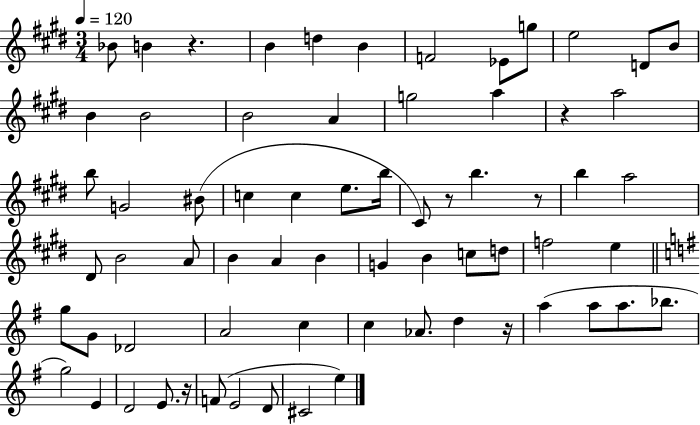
Bb4/e B4/q R/q. B4/q D5/q B4/q F4/h Eb4/e G5/e E5/h D4/e B4/e B4/q B4/h B4/h A4/q G5/h A5/q R/q A5/h B5/e G4/h B#4/e C5/q C5/q E5/e. B5/s C#4/e R/e B5/q. R/e B5/q A5/h D#4/e B4/h A4/e B4/q A4/q B4/q G4/q B4/q C5/e D5/e F5/h E5/q G5/e G4/e Db4/h A4/h C5/q C5/q Ab4/e. D5/q R/s A5/q A5/e A5/e. Bb5/e. G5/h E4/q D4/h E4/e. R/s F4/e E4/h D4/e C#4/h E5/q